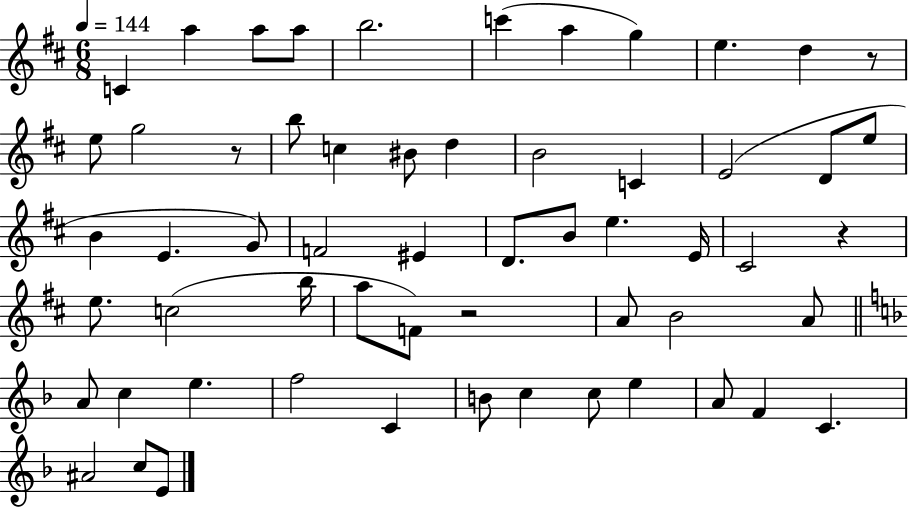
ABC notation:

X:1
T:
M:6/8
L:1/8
Q:1/4=144
K:D
=C2 a2 a a | b6 | (=c'2 a2 g2) | e3 d2 z |
e g4 z | b =c2 ^B d2 | B4 =C2 | (E4 D e |
B2 E3 G) | =F4 ^E2 | D3/2 B e3 E/2 | C4 z2 |
e3/2 (=c4 b/2 | a =F) z4 | A B4 A ||
K:Dm
A c2 e3 | f4 C2 | =B c2 c e2 | A F2 C3 |
^A4 c E |]